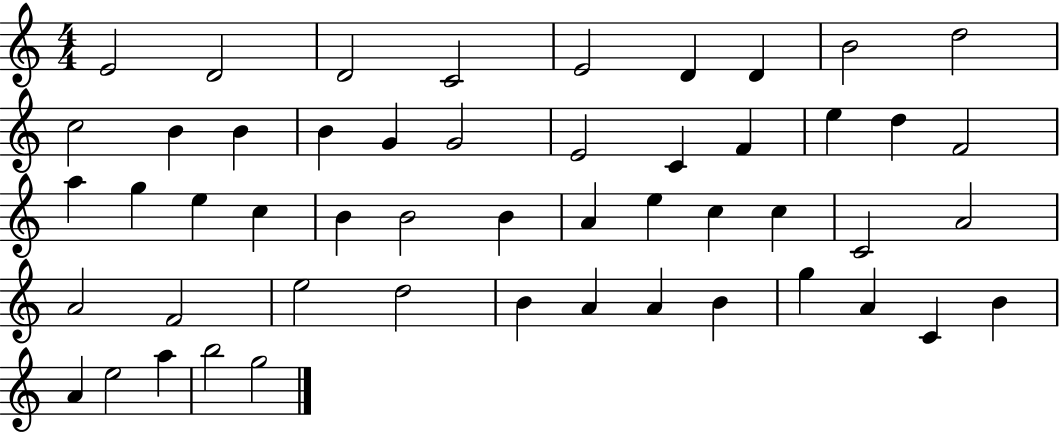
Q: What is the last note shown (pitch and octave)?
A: G5